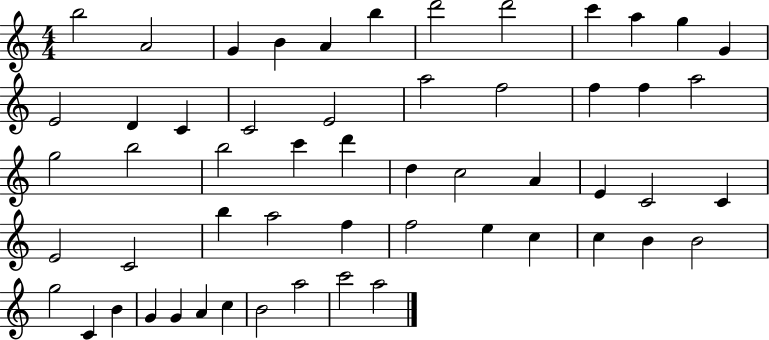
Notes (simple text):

B5/h A4/h G4/q B4/q A4/q B5/q D6/h D6/h C6/q A5/q G5/q G4/q E4/h D4/q C4/q C4/h E4/h A5/h F5/h F5/q F5/q A5/h G5/h B5/h B5/h C6/q D6/q D5/q C5/h A4/q E4/q C4/h C4/q E4/h C4/h B5/q A5/h F5/q F5/h E5/q C5/q C5/q B4/q B4/h G5/h C4/q B4/q G4/q G4/q A4/q C5/q B4/h A5/h C6/h A5/h